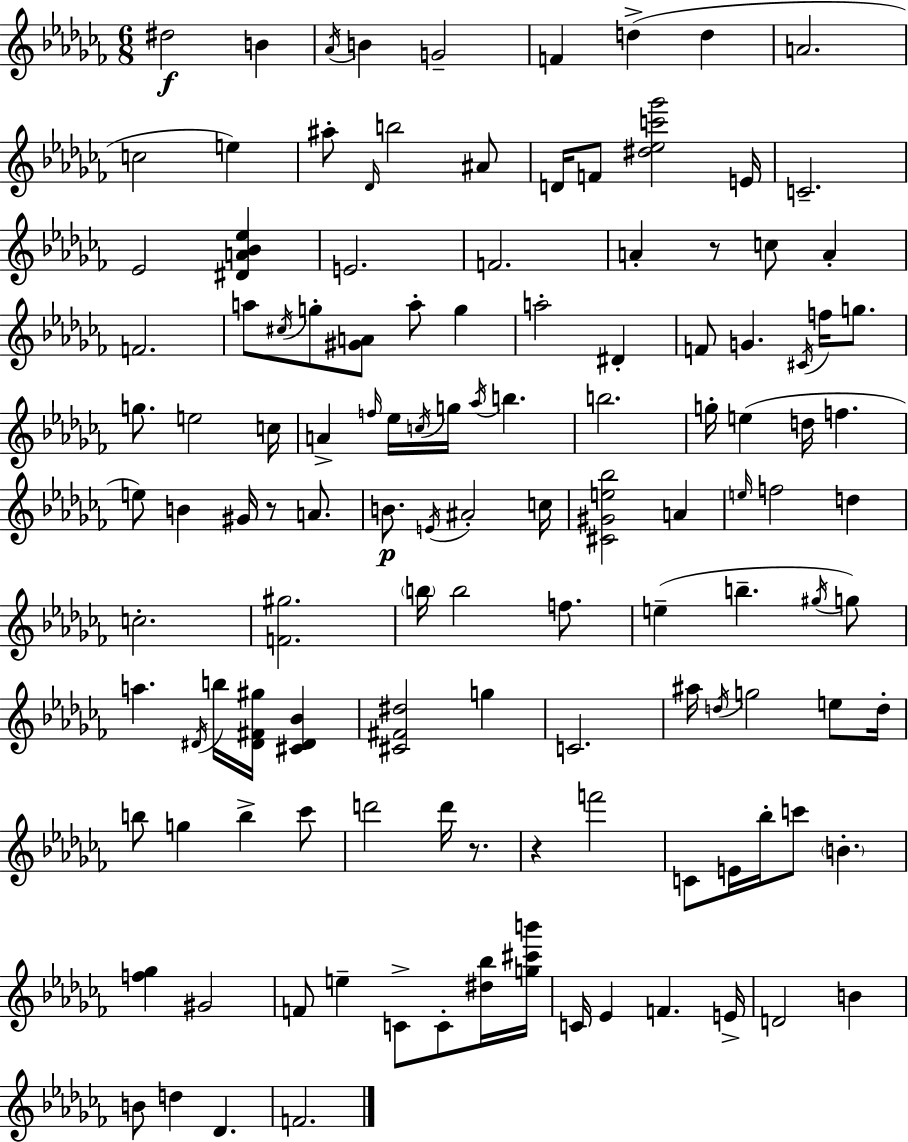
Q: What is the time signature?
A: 6/8